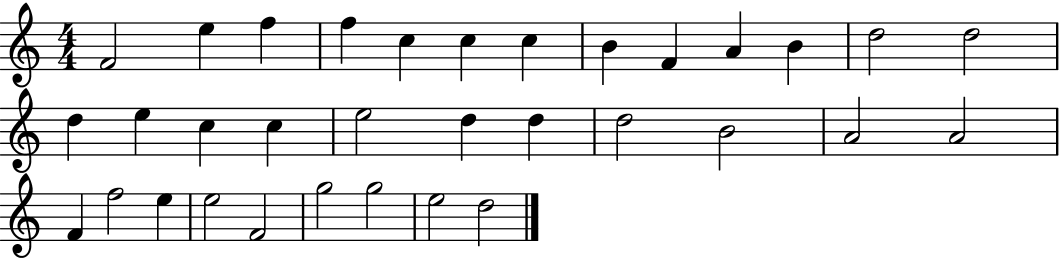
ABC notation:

X:1
T:
M:4/4
L:1/8
K:C
F4 e2 f2 | f2 c2 c2 c2 | B2 F2 A2 B2 | d4 d4 |
d2 e2 c2 c2 | e4 d2 d2 | d4 B4 | A4 A4 |
F2 f4 e2 | e4 F4 | g4 g4 | e4 d4 |]